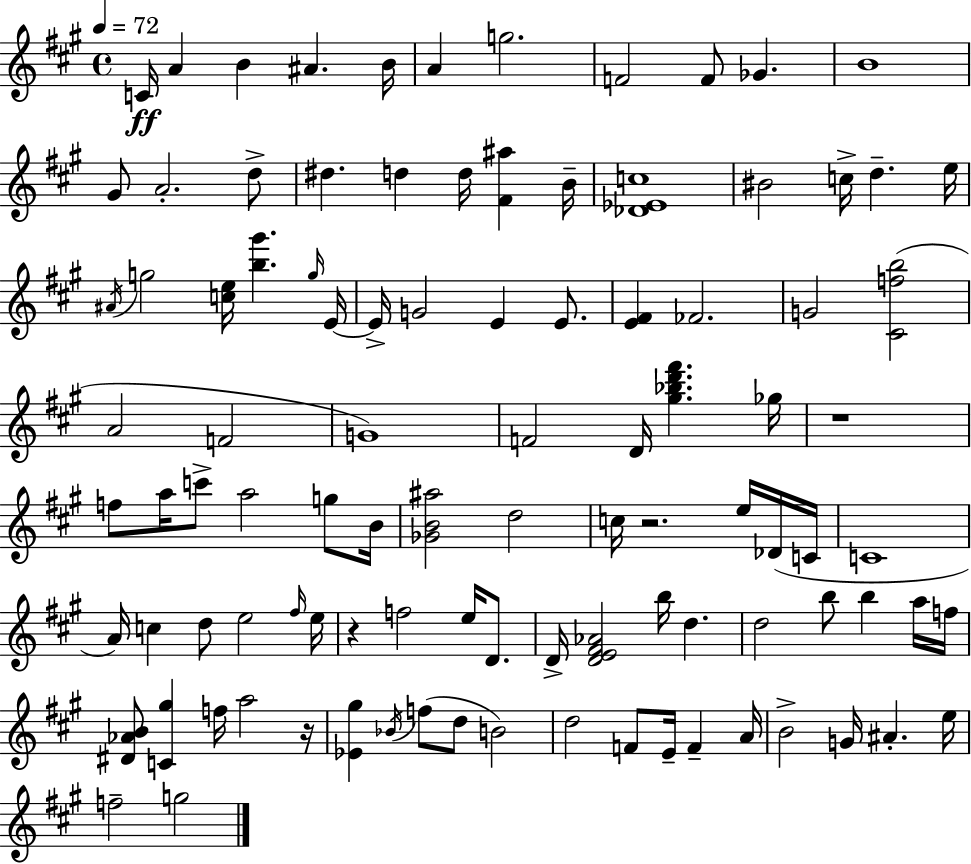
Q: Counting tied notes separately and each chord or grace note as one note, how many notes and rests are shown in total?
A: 100